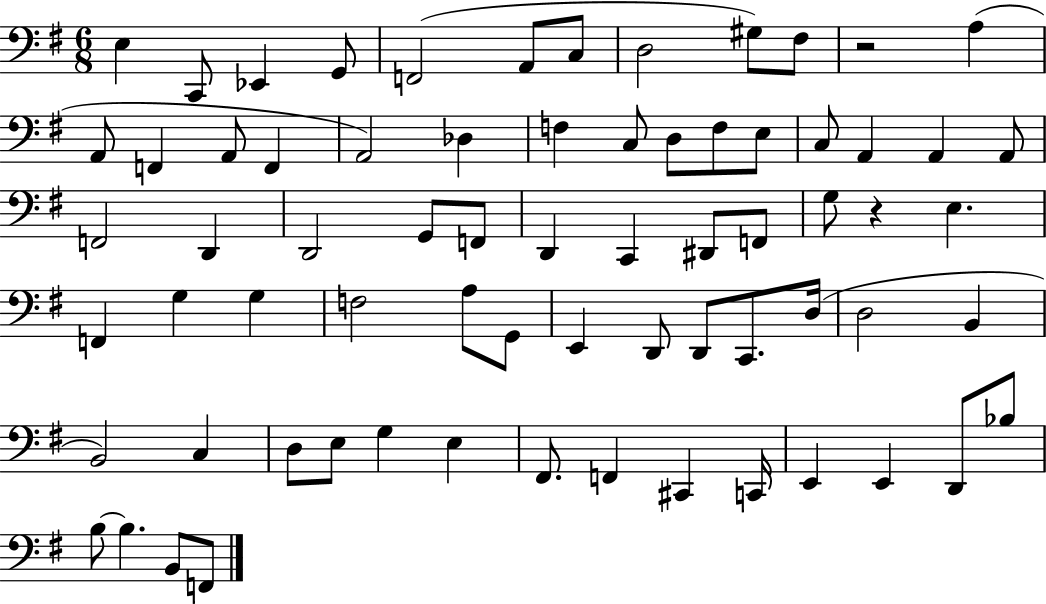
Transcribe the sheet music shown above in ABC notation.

X:1
T:
M:6/8
L:1/8
K:G clef=bass
E,2 C,, _E,,2 G,, | (=F,,4 A,, C, | D,4 ^G,) F, | z4 (A,2 |
A,, =F,,2 A,, =F,,2 | A,,4) _D,2 | =F,2 C, D, =F, E, | C, A,,2 A,,2 A,, |
=F,,4 D,,2 | D,,4 G,, =F,, | D,,2 C,,2 ^D,, =F,, | G, z2 E,3 |
=F,,2 G,2 G,2 | =F,4 A, G,, | E,,2 D,, D,, C,,3/2 (D,/2 | D,4 B,,2 |
B,,4) C,2 | D, E, G,2 E,2 | F,,3/2 =F,,2 ^C,,2 =C,,/2 | E,,2 E,,2 D,, _B, |
B,- B,3 B,, =F,, |]